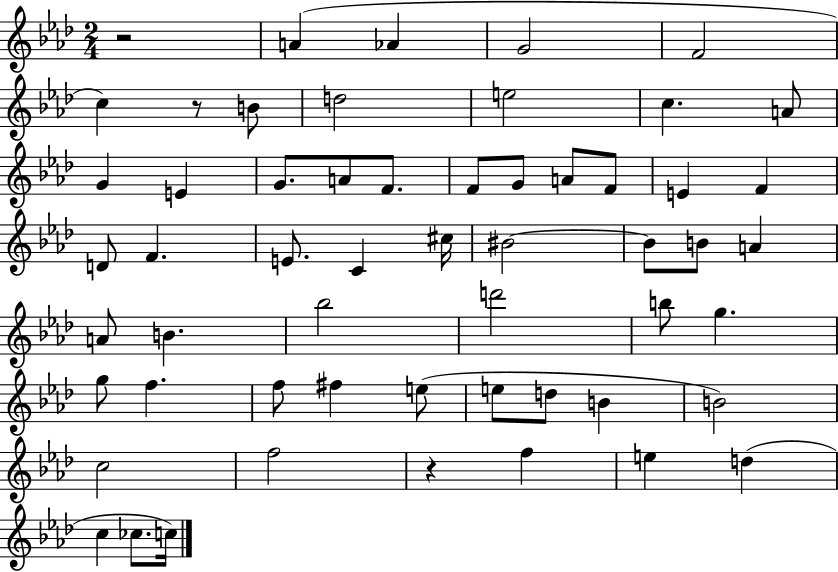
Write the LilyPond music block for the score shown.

{
  \clef treble
  \numericTimeSignature
  \time 2/4
  \key aes \major
  r2 | a'4( aes'4 | g'2 | f'2 | \break c''4) r8 b'8 | d''2 | e''2 | c''4. a'8 | \break g'4 e'4 | g'8. a'8 f'8. | f'8 g'8 a'8 f'8 | e'4 f'4 | \break d'8 f'4. | e'8. c'4 cis''16 | bis'2~ | bis'8 b'8 a'4 | \break a'8 b'4. | bes''2 | d'''2 | b''8 g''4. | \break g''8 f''4. | f''8 fis''4 e''8( | e''8 d''8 b'4 | b'2) | \break c''2 | f''2 | r4 f''4 | e''4 d''4( | \break c''4 ces''8. c''16) | \bar "|."
}